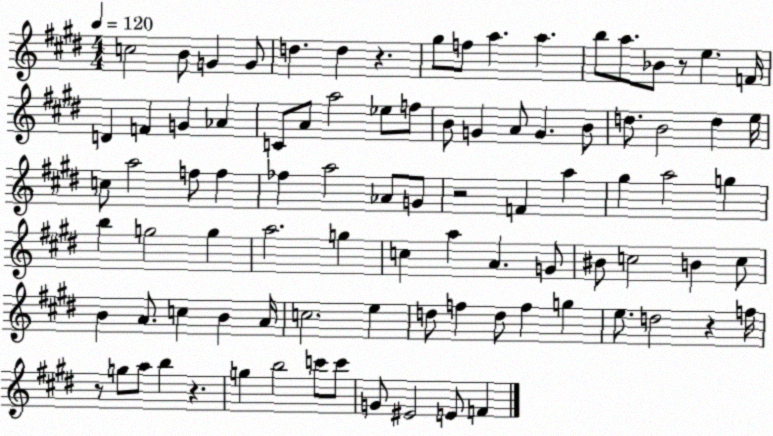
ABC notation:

X:1
T:
M:4/4
L:1/8
Q:1/4=120
K:E
=c4 B =G2 =G | =d3 =d2 z3 | g =f a3 a3 | b a3/2 _B z e3 =F/2 |
=D2 =F2 =G2 _A2 | =C A a4 _e =f | B =G2 A =G3 B | =d3/2 B4 =d2 e/2 |
=c a4 =f =f2 | _f2 a4 _A =G | z4 =F2 a2 | g2 a4 =g2 |
b2 =g4 =g2 | a6 =g2 | =c2 a2 A3 =G | ^B =c4 =B2 =c |
B2 A3/2 =c2 B2 A/2 | =c6 e2 | =d =f2 =d =f2 =g2 | e3/2 =d4 z2 =f/2 |
z =g a b2 z3 | =g2 b4 =c' =c' | =G ^E4 =E =F2 |]